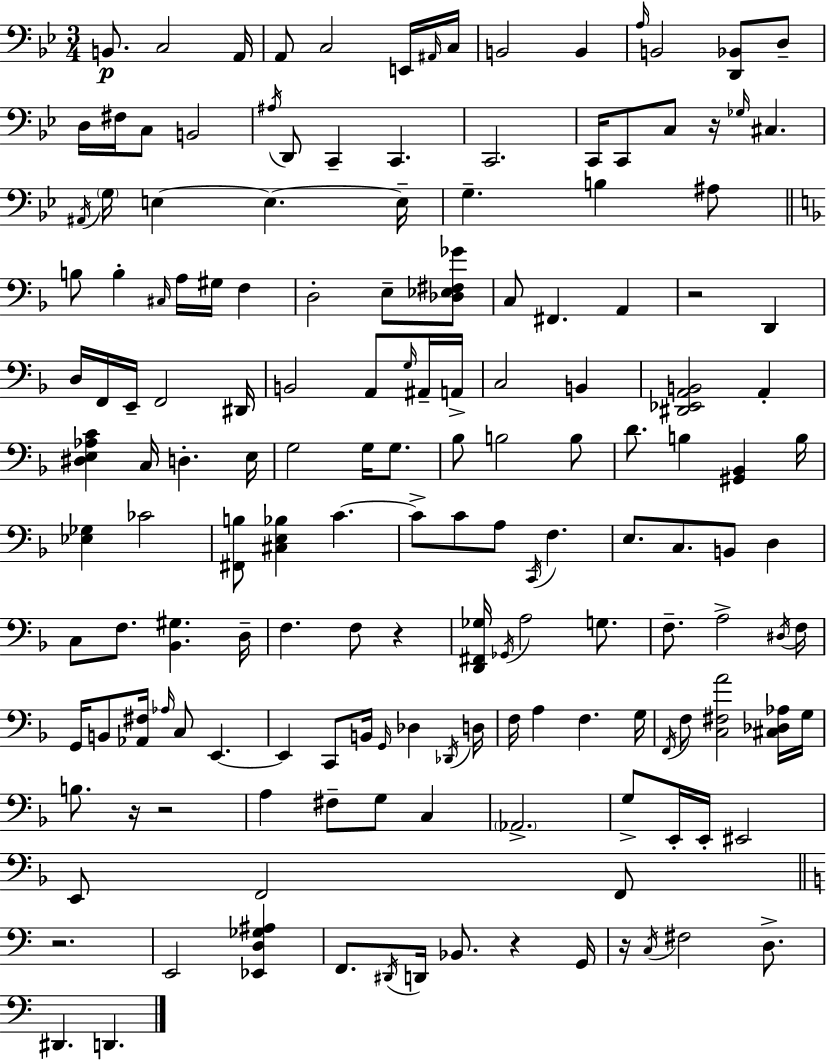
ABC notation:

X:1
T:
M:3/4
L:1/8
K:Bb clef=bass
!p!=B,,3/2 C,4 A,,/2 | A,, C,4 =E,,/2 {^A,,/2} C,/2 | =B,,4 =B,,2 | {A,/2} =B,,4 [D,,_B,,] !tenuto!D, |
D,/2 ^F,/2 C, =B,,4 | {/^A,/2} D,, !tenuto!C,,2 C,,3 | C,,6 | C,,/2 C,, C, z/2 {_G,/2} ^C,3 |
{/^A,,/2} G,/2 =E,2- =E,3- !tenuto!=E,/2 | !tenuto!G,3 =B,2 ^A, ||
K:F clef=bass
=B, .=B,2 {^C,/2} A,/2 ^G,/2 F,2 | .D,4 !tenuto!E, [_D,_E,^F,_G] | C, ^F,,3 A,,2 | z4 D,,2 |
D,/2 F,,/2 !tenuto!E,,/2 F,,4 ^D,,/2 | =B,,4 A,, {G,/2} !tenuto!^A,,/2 !accent!=A,,/2 | C,4 =B,,2 | [^D,,_E,,A,,=B,,]4 .A,,2 |
[^D,E,_A,C]2 C,/2 .=D,3 E,/2 | G,4 G,/2 G,3/2 | B, =B,4 =B, | D3/2 =B,2 [^G,,_B,,]2 =B,/2 |
[_E,_G,]2 _C4 | [^F,,=B,] [^C,E,_B,]2 =C3- | !accent!C C A, {/C,,/2} F,3 | E,3/2 C,3/2 =B,, D,2 |
C, F,3/2 [B,,^G,]3 !tenuto!D,/2 | F,3 F, z2 | [D,,^F,,_G,]/2 {/_G,,/2} A,4 =G,3/2 | !tenuto!F,3/2 !accent!A,4 {/^D,/2} F,/2 |
G,,/2 =B,, [_A,,^F,]/2 {_A,/2} C, E,,3- | E,,2 C,, =B,,/2 {G,,/2} _D,2 {/_D,,/2} =D,/2 | F,/2 A,2 F,3 G,/2 | {/F,,/2} F, [C,^F,A]4 [^C,_D,_A,]/2 G,/2 |
=B,3/2 z/2 z4 | A,2 !tenuto!^F, G, C,2 | !accent!_A,,6 | !accent!G, .E,,/2 .E,,/2 ^E,,4 |
E,, F,,4 F,, ||
K:Am clef=bass
z6 | E,,4 [_E,,D,_G,^A,]2 | F,,3/2 {/^D,,/2} =D,,/2 _B,,3/2 z2 G,,/2 | z/2 {/C,/2} ^F,4 !accent!D,3/2 |
^D,,3 =D,,3 |]